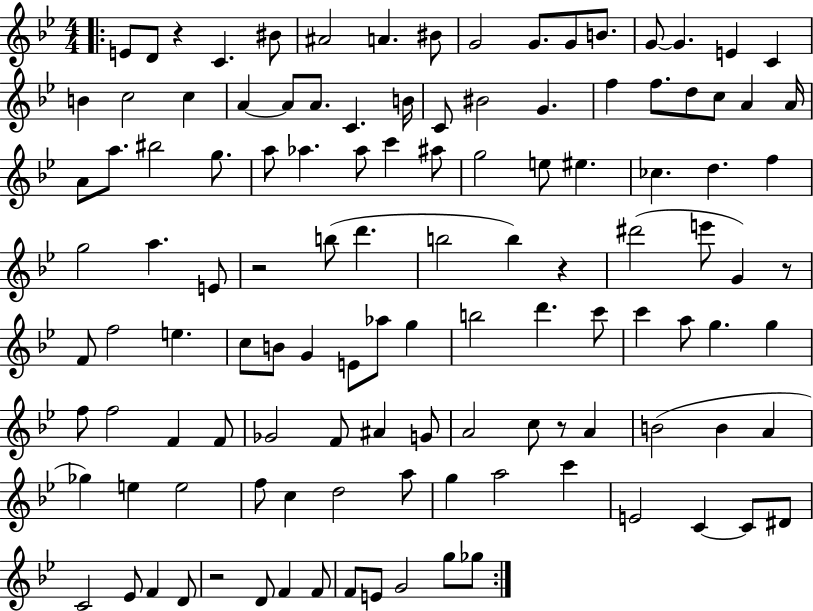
E4/e D4/e R/q C4/q. B#4/e A#4/h A4/q. B#4/e G4/h G4/e. G4/e B4/e. G4/e G4/q. E4/q C4/q B4/q C5/h C5/q A4/q A4/e A4/e. C4/q. B4/s C4/e B#4/h G4/q. F5/q F5/e. D5/e C5/e A4/q A4/s A4/e A5/e. B#5/h G5/e. A5/e Ab5/q. Ab5/e C6/q A#5/e G5/h E5/e E#5/q. Cb5/q. D5/q. F5/q G5/h A5/q. E4/e R/h B5/e D6/q. B5/h B5/q R/q D#6/h E6/e G4/q R/e F4/e F5/h E5/q. C5/e B4/e G4/q E4/e Ab5/e G5/q B5/h D6/q. C6/e C6/q A5/e G5/q. G5/q F5/e F5/h F4/q F4/e Gb4/h F4/e A#4/q G4/e A4/h C5/e R/e A4/q B4/h B4/q A4/q Gb5/q E5/q E5/h F5/e C5/q D5/h A5/e G5/q A5/h C6/q E4/h C4/q C4/e D#4/e C4/h Eb4/e F4/q D4/e R/h D4/e F4/q F4/e F4/e E4/e G4/h G5/e Gb5/e